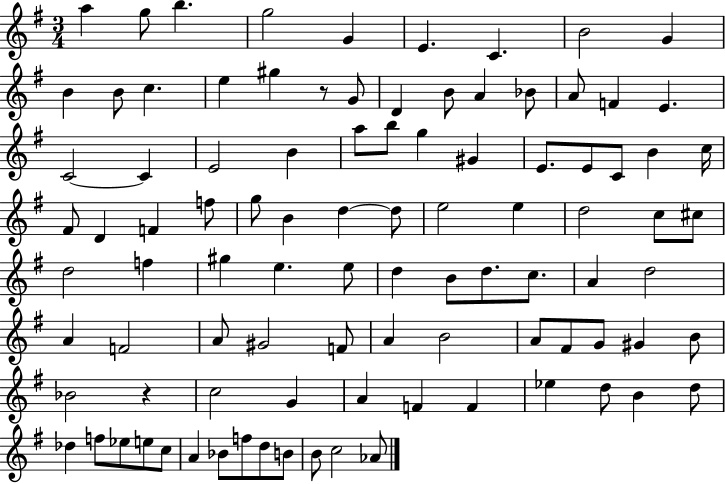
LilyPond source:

{
  \clef treble
  \numericTimeSignature
  \time 3/4
  \key g \major
  a''4 g''8 b''4. | g''2 g'4 | e'4. c'4. | b'2 g'4 | \break b'4 b'8 c''4. | e''4 gis''4 r8 g'8 | d'4 b'8 a'4 bes'8 | a'8 f'4 e'4. | \break c'2~ c'4 | e'2 b'4 | a''8 b''8 g''4 gis'4 | e'8. e'8 c'8 b'4 c''16 | \break fis'8 d'4 f'4 f''8 | g''8 b'4 d''4~ d''8 | e''2 e''4 | d''2 c''8 cis''8 | \break d''2 f''4 | gis''4 e''4. e''8 | d''4 b'8 d''8. c''8. | a'4 d''2 | \break a'4 f'2 | a'8 gis'2 f'8 | a'4 b'2 | a'8 fis'8 g'8 gis'4 b'8 | \break bes'2 r4 | c''2 g'4 | a'4 f'4 f'4 | ees''4 d''8 b'4 d''8 | \break des''4 f''8 ees''8 e''8 c''8 | a'4 bes'8 f''8 d''8 b'8 | b'8 c''2 aes'8 | \bar "|."
}